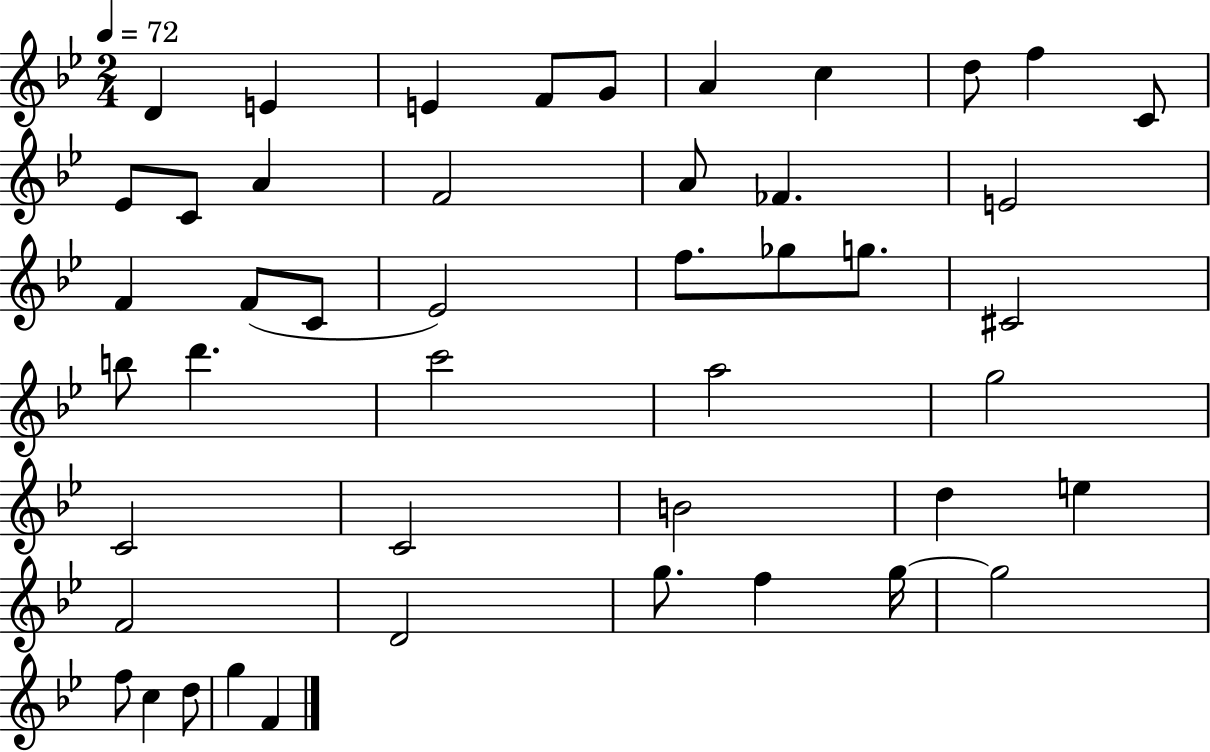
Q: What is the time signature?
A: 2/4